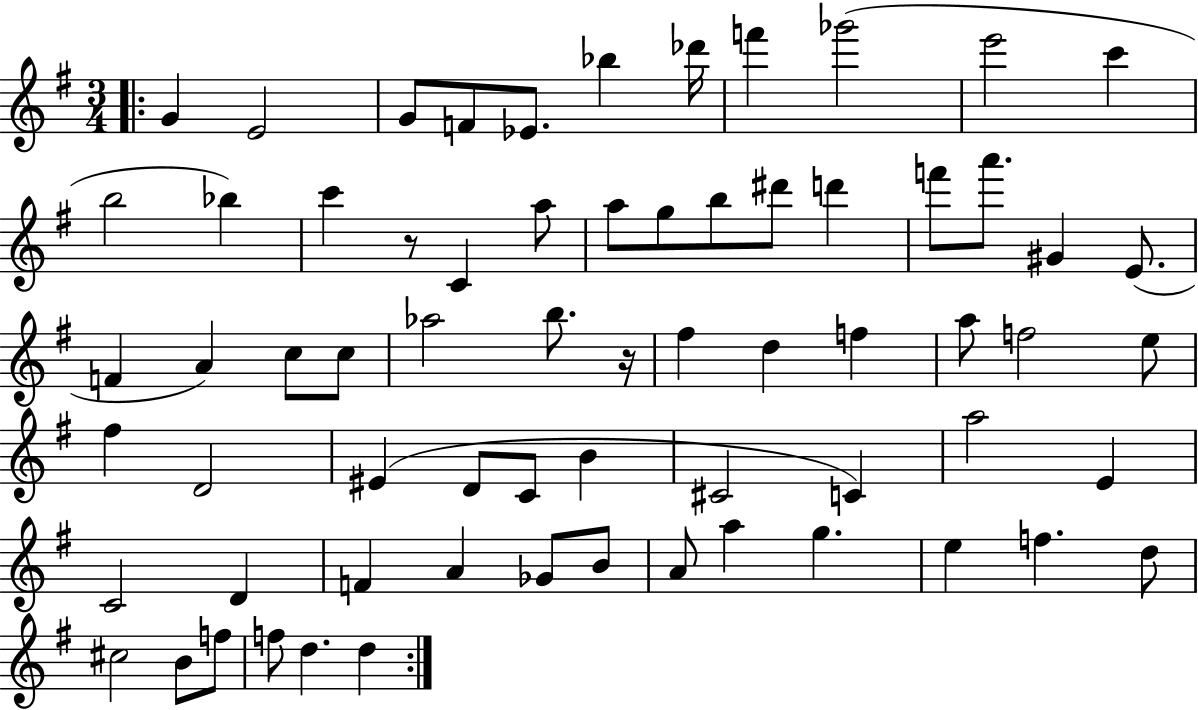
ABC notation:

X:1
T:
M:3/4
L:1/8
K:G
|: G2 E4 | G =F _E3/2 _b2 _d'/2 | =f'2 (_g'4 | e'4 c'2 |
b4 _b2) | c'2 z C2 a | a g b ^d' =d'2 | =f' a'3/2 ^G2 (E3/2 |
=F2 A2) c c | _a4 b3/2 z/2 | f2 d2 =f2 | a =f4 e |
f2 D4 | (^E2 D C B2 | ^C4 =C2) | a4 E2 |
C4 D2 | =F2 A2 _G B | A a2 g3 | e2 =f3 d |
^c4 B =f | =f d3 d2 :|